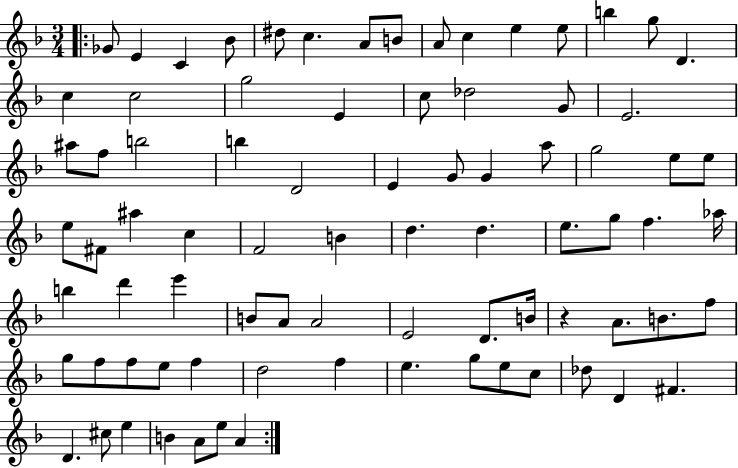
{
  \clef treble
  \numericTimeSignature
  \time 3/4
  \key f \major
  \repeat volta 2 { \bar ".|:" ges'8 e'4 c'4 bes'8 | dis''8 c''4. a'8 b'8 | a'8 c''4 e''4 e''8 | b''4 g''8 d'4. | \break c''4 c''2 | g''2 e'4 | c''8 des''2 g'8 | e'2. | \break ais''8 f''8 b''2 | b''4 d'2 | e'4 g'8 g'4 a''8 | g''2 e''8 e''8 | \break e''8 fis'8 ais''4 c''4 | f'2 b'4 | d''4. d''4. | e''8. g''8 f''4. aes''16 | \break b''4 d'''4 e'''4 | b'8 a'8 a'2 | e'2 d'8. b'16 | r4 a'8. b'8. f''8 | \break g''8 f''8 f''8 e''8 f''4 | d''2 f''4 | e''4. g''8 e''8 c''8 | des''8 d'4 fis'4. | \break d'4. cis''8 e''4 | b'4 a'8 e''8 a'4 | }
}